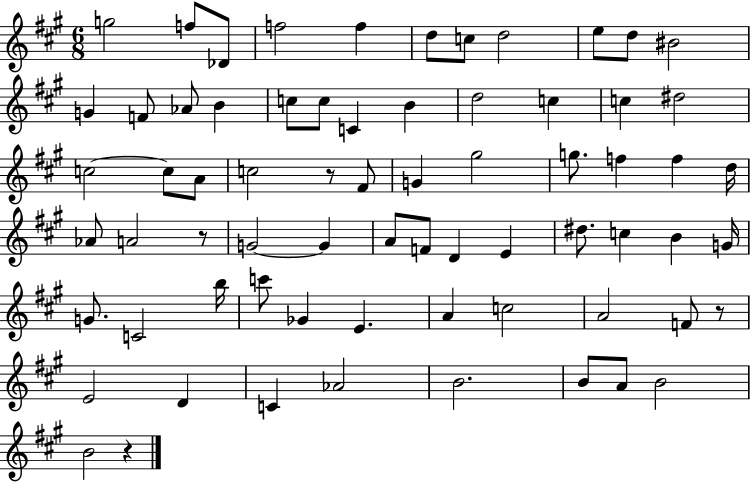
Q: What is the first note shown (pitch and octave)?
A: G5